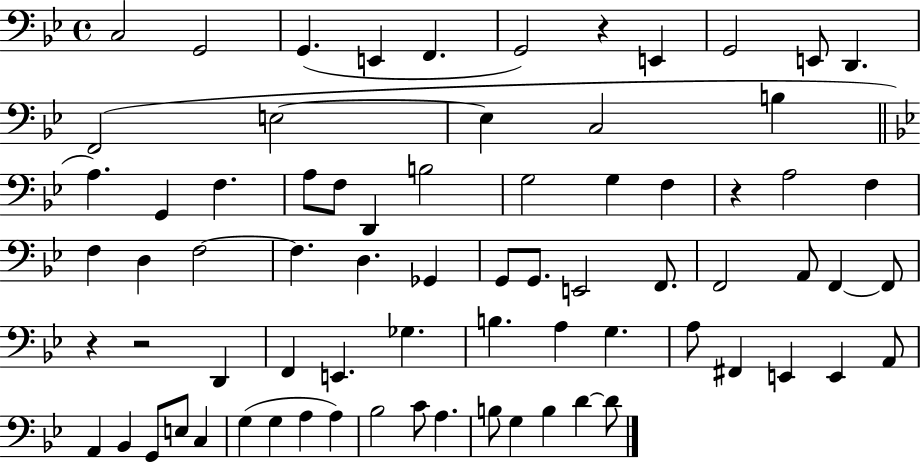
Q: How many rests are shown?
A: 4